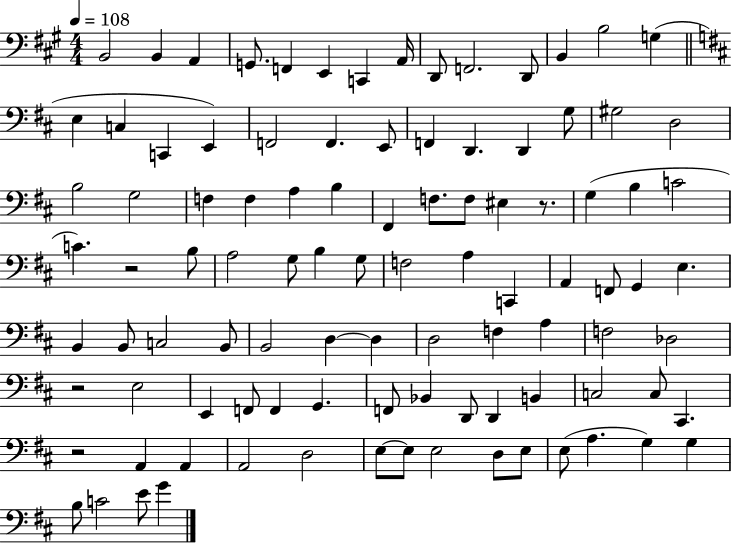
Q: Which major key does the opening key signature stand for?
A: A major